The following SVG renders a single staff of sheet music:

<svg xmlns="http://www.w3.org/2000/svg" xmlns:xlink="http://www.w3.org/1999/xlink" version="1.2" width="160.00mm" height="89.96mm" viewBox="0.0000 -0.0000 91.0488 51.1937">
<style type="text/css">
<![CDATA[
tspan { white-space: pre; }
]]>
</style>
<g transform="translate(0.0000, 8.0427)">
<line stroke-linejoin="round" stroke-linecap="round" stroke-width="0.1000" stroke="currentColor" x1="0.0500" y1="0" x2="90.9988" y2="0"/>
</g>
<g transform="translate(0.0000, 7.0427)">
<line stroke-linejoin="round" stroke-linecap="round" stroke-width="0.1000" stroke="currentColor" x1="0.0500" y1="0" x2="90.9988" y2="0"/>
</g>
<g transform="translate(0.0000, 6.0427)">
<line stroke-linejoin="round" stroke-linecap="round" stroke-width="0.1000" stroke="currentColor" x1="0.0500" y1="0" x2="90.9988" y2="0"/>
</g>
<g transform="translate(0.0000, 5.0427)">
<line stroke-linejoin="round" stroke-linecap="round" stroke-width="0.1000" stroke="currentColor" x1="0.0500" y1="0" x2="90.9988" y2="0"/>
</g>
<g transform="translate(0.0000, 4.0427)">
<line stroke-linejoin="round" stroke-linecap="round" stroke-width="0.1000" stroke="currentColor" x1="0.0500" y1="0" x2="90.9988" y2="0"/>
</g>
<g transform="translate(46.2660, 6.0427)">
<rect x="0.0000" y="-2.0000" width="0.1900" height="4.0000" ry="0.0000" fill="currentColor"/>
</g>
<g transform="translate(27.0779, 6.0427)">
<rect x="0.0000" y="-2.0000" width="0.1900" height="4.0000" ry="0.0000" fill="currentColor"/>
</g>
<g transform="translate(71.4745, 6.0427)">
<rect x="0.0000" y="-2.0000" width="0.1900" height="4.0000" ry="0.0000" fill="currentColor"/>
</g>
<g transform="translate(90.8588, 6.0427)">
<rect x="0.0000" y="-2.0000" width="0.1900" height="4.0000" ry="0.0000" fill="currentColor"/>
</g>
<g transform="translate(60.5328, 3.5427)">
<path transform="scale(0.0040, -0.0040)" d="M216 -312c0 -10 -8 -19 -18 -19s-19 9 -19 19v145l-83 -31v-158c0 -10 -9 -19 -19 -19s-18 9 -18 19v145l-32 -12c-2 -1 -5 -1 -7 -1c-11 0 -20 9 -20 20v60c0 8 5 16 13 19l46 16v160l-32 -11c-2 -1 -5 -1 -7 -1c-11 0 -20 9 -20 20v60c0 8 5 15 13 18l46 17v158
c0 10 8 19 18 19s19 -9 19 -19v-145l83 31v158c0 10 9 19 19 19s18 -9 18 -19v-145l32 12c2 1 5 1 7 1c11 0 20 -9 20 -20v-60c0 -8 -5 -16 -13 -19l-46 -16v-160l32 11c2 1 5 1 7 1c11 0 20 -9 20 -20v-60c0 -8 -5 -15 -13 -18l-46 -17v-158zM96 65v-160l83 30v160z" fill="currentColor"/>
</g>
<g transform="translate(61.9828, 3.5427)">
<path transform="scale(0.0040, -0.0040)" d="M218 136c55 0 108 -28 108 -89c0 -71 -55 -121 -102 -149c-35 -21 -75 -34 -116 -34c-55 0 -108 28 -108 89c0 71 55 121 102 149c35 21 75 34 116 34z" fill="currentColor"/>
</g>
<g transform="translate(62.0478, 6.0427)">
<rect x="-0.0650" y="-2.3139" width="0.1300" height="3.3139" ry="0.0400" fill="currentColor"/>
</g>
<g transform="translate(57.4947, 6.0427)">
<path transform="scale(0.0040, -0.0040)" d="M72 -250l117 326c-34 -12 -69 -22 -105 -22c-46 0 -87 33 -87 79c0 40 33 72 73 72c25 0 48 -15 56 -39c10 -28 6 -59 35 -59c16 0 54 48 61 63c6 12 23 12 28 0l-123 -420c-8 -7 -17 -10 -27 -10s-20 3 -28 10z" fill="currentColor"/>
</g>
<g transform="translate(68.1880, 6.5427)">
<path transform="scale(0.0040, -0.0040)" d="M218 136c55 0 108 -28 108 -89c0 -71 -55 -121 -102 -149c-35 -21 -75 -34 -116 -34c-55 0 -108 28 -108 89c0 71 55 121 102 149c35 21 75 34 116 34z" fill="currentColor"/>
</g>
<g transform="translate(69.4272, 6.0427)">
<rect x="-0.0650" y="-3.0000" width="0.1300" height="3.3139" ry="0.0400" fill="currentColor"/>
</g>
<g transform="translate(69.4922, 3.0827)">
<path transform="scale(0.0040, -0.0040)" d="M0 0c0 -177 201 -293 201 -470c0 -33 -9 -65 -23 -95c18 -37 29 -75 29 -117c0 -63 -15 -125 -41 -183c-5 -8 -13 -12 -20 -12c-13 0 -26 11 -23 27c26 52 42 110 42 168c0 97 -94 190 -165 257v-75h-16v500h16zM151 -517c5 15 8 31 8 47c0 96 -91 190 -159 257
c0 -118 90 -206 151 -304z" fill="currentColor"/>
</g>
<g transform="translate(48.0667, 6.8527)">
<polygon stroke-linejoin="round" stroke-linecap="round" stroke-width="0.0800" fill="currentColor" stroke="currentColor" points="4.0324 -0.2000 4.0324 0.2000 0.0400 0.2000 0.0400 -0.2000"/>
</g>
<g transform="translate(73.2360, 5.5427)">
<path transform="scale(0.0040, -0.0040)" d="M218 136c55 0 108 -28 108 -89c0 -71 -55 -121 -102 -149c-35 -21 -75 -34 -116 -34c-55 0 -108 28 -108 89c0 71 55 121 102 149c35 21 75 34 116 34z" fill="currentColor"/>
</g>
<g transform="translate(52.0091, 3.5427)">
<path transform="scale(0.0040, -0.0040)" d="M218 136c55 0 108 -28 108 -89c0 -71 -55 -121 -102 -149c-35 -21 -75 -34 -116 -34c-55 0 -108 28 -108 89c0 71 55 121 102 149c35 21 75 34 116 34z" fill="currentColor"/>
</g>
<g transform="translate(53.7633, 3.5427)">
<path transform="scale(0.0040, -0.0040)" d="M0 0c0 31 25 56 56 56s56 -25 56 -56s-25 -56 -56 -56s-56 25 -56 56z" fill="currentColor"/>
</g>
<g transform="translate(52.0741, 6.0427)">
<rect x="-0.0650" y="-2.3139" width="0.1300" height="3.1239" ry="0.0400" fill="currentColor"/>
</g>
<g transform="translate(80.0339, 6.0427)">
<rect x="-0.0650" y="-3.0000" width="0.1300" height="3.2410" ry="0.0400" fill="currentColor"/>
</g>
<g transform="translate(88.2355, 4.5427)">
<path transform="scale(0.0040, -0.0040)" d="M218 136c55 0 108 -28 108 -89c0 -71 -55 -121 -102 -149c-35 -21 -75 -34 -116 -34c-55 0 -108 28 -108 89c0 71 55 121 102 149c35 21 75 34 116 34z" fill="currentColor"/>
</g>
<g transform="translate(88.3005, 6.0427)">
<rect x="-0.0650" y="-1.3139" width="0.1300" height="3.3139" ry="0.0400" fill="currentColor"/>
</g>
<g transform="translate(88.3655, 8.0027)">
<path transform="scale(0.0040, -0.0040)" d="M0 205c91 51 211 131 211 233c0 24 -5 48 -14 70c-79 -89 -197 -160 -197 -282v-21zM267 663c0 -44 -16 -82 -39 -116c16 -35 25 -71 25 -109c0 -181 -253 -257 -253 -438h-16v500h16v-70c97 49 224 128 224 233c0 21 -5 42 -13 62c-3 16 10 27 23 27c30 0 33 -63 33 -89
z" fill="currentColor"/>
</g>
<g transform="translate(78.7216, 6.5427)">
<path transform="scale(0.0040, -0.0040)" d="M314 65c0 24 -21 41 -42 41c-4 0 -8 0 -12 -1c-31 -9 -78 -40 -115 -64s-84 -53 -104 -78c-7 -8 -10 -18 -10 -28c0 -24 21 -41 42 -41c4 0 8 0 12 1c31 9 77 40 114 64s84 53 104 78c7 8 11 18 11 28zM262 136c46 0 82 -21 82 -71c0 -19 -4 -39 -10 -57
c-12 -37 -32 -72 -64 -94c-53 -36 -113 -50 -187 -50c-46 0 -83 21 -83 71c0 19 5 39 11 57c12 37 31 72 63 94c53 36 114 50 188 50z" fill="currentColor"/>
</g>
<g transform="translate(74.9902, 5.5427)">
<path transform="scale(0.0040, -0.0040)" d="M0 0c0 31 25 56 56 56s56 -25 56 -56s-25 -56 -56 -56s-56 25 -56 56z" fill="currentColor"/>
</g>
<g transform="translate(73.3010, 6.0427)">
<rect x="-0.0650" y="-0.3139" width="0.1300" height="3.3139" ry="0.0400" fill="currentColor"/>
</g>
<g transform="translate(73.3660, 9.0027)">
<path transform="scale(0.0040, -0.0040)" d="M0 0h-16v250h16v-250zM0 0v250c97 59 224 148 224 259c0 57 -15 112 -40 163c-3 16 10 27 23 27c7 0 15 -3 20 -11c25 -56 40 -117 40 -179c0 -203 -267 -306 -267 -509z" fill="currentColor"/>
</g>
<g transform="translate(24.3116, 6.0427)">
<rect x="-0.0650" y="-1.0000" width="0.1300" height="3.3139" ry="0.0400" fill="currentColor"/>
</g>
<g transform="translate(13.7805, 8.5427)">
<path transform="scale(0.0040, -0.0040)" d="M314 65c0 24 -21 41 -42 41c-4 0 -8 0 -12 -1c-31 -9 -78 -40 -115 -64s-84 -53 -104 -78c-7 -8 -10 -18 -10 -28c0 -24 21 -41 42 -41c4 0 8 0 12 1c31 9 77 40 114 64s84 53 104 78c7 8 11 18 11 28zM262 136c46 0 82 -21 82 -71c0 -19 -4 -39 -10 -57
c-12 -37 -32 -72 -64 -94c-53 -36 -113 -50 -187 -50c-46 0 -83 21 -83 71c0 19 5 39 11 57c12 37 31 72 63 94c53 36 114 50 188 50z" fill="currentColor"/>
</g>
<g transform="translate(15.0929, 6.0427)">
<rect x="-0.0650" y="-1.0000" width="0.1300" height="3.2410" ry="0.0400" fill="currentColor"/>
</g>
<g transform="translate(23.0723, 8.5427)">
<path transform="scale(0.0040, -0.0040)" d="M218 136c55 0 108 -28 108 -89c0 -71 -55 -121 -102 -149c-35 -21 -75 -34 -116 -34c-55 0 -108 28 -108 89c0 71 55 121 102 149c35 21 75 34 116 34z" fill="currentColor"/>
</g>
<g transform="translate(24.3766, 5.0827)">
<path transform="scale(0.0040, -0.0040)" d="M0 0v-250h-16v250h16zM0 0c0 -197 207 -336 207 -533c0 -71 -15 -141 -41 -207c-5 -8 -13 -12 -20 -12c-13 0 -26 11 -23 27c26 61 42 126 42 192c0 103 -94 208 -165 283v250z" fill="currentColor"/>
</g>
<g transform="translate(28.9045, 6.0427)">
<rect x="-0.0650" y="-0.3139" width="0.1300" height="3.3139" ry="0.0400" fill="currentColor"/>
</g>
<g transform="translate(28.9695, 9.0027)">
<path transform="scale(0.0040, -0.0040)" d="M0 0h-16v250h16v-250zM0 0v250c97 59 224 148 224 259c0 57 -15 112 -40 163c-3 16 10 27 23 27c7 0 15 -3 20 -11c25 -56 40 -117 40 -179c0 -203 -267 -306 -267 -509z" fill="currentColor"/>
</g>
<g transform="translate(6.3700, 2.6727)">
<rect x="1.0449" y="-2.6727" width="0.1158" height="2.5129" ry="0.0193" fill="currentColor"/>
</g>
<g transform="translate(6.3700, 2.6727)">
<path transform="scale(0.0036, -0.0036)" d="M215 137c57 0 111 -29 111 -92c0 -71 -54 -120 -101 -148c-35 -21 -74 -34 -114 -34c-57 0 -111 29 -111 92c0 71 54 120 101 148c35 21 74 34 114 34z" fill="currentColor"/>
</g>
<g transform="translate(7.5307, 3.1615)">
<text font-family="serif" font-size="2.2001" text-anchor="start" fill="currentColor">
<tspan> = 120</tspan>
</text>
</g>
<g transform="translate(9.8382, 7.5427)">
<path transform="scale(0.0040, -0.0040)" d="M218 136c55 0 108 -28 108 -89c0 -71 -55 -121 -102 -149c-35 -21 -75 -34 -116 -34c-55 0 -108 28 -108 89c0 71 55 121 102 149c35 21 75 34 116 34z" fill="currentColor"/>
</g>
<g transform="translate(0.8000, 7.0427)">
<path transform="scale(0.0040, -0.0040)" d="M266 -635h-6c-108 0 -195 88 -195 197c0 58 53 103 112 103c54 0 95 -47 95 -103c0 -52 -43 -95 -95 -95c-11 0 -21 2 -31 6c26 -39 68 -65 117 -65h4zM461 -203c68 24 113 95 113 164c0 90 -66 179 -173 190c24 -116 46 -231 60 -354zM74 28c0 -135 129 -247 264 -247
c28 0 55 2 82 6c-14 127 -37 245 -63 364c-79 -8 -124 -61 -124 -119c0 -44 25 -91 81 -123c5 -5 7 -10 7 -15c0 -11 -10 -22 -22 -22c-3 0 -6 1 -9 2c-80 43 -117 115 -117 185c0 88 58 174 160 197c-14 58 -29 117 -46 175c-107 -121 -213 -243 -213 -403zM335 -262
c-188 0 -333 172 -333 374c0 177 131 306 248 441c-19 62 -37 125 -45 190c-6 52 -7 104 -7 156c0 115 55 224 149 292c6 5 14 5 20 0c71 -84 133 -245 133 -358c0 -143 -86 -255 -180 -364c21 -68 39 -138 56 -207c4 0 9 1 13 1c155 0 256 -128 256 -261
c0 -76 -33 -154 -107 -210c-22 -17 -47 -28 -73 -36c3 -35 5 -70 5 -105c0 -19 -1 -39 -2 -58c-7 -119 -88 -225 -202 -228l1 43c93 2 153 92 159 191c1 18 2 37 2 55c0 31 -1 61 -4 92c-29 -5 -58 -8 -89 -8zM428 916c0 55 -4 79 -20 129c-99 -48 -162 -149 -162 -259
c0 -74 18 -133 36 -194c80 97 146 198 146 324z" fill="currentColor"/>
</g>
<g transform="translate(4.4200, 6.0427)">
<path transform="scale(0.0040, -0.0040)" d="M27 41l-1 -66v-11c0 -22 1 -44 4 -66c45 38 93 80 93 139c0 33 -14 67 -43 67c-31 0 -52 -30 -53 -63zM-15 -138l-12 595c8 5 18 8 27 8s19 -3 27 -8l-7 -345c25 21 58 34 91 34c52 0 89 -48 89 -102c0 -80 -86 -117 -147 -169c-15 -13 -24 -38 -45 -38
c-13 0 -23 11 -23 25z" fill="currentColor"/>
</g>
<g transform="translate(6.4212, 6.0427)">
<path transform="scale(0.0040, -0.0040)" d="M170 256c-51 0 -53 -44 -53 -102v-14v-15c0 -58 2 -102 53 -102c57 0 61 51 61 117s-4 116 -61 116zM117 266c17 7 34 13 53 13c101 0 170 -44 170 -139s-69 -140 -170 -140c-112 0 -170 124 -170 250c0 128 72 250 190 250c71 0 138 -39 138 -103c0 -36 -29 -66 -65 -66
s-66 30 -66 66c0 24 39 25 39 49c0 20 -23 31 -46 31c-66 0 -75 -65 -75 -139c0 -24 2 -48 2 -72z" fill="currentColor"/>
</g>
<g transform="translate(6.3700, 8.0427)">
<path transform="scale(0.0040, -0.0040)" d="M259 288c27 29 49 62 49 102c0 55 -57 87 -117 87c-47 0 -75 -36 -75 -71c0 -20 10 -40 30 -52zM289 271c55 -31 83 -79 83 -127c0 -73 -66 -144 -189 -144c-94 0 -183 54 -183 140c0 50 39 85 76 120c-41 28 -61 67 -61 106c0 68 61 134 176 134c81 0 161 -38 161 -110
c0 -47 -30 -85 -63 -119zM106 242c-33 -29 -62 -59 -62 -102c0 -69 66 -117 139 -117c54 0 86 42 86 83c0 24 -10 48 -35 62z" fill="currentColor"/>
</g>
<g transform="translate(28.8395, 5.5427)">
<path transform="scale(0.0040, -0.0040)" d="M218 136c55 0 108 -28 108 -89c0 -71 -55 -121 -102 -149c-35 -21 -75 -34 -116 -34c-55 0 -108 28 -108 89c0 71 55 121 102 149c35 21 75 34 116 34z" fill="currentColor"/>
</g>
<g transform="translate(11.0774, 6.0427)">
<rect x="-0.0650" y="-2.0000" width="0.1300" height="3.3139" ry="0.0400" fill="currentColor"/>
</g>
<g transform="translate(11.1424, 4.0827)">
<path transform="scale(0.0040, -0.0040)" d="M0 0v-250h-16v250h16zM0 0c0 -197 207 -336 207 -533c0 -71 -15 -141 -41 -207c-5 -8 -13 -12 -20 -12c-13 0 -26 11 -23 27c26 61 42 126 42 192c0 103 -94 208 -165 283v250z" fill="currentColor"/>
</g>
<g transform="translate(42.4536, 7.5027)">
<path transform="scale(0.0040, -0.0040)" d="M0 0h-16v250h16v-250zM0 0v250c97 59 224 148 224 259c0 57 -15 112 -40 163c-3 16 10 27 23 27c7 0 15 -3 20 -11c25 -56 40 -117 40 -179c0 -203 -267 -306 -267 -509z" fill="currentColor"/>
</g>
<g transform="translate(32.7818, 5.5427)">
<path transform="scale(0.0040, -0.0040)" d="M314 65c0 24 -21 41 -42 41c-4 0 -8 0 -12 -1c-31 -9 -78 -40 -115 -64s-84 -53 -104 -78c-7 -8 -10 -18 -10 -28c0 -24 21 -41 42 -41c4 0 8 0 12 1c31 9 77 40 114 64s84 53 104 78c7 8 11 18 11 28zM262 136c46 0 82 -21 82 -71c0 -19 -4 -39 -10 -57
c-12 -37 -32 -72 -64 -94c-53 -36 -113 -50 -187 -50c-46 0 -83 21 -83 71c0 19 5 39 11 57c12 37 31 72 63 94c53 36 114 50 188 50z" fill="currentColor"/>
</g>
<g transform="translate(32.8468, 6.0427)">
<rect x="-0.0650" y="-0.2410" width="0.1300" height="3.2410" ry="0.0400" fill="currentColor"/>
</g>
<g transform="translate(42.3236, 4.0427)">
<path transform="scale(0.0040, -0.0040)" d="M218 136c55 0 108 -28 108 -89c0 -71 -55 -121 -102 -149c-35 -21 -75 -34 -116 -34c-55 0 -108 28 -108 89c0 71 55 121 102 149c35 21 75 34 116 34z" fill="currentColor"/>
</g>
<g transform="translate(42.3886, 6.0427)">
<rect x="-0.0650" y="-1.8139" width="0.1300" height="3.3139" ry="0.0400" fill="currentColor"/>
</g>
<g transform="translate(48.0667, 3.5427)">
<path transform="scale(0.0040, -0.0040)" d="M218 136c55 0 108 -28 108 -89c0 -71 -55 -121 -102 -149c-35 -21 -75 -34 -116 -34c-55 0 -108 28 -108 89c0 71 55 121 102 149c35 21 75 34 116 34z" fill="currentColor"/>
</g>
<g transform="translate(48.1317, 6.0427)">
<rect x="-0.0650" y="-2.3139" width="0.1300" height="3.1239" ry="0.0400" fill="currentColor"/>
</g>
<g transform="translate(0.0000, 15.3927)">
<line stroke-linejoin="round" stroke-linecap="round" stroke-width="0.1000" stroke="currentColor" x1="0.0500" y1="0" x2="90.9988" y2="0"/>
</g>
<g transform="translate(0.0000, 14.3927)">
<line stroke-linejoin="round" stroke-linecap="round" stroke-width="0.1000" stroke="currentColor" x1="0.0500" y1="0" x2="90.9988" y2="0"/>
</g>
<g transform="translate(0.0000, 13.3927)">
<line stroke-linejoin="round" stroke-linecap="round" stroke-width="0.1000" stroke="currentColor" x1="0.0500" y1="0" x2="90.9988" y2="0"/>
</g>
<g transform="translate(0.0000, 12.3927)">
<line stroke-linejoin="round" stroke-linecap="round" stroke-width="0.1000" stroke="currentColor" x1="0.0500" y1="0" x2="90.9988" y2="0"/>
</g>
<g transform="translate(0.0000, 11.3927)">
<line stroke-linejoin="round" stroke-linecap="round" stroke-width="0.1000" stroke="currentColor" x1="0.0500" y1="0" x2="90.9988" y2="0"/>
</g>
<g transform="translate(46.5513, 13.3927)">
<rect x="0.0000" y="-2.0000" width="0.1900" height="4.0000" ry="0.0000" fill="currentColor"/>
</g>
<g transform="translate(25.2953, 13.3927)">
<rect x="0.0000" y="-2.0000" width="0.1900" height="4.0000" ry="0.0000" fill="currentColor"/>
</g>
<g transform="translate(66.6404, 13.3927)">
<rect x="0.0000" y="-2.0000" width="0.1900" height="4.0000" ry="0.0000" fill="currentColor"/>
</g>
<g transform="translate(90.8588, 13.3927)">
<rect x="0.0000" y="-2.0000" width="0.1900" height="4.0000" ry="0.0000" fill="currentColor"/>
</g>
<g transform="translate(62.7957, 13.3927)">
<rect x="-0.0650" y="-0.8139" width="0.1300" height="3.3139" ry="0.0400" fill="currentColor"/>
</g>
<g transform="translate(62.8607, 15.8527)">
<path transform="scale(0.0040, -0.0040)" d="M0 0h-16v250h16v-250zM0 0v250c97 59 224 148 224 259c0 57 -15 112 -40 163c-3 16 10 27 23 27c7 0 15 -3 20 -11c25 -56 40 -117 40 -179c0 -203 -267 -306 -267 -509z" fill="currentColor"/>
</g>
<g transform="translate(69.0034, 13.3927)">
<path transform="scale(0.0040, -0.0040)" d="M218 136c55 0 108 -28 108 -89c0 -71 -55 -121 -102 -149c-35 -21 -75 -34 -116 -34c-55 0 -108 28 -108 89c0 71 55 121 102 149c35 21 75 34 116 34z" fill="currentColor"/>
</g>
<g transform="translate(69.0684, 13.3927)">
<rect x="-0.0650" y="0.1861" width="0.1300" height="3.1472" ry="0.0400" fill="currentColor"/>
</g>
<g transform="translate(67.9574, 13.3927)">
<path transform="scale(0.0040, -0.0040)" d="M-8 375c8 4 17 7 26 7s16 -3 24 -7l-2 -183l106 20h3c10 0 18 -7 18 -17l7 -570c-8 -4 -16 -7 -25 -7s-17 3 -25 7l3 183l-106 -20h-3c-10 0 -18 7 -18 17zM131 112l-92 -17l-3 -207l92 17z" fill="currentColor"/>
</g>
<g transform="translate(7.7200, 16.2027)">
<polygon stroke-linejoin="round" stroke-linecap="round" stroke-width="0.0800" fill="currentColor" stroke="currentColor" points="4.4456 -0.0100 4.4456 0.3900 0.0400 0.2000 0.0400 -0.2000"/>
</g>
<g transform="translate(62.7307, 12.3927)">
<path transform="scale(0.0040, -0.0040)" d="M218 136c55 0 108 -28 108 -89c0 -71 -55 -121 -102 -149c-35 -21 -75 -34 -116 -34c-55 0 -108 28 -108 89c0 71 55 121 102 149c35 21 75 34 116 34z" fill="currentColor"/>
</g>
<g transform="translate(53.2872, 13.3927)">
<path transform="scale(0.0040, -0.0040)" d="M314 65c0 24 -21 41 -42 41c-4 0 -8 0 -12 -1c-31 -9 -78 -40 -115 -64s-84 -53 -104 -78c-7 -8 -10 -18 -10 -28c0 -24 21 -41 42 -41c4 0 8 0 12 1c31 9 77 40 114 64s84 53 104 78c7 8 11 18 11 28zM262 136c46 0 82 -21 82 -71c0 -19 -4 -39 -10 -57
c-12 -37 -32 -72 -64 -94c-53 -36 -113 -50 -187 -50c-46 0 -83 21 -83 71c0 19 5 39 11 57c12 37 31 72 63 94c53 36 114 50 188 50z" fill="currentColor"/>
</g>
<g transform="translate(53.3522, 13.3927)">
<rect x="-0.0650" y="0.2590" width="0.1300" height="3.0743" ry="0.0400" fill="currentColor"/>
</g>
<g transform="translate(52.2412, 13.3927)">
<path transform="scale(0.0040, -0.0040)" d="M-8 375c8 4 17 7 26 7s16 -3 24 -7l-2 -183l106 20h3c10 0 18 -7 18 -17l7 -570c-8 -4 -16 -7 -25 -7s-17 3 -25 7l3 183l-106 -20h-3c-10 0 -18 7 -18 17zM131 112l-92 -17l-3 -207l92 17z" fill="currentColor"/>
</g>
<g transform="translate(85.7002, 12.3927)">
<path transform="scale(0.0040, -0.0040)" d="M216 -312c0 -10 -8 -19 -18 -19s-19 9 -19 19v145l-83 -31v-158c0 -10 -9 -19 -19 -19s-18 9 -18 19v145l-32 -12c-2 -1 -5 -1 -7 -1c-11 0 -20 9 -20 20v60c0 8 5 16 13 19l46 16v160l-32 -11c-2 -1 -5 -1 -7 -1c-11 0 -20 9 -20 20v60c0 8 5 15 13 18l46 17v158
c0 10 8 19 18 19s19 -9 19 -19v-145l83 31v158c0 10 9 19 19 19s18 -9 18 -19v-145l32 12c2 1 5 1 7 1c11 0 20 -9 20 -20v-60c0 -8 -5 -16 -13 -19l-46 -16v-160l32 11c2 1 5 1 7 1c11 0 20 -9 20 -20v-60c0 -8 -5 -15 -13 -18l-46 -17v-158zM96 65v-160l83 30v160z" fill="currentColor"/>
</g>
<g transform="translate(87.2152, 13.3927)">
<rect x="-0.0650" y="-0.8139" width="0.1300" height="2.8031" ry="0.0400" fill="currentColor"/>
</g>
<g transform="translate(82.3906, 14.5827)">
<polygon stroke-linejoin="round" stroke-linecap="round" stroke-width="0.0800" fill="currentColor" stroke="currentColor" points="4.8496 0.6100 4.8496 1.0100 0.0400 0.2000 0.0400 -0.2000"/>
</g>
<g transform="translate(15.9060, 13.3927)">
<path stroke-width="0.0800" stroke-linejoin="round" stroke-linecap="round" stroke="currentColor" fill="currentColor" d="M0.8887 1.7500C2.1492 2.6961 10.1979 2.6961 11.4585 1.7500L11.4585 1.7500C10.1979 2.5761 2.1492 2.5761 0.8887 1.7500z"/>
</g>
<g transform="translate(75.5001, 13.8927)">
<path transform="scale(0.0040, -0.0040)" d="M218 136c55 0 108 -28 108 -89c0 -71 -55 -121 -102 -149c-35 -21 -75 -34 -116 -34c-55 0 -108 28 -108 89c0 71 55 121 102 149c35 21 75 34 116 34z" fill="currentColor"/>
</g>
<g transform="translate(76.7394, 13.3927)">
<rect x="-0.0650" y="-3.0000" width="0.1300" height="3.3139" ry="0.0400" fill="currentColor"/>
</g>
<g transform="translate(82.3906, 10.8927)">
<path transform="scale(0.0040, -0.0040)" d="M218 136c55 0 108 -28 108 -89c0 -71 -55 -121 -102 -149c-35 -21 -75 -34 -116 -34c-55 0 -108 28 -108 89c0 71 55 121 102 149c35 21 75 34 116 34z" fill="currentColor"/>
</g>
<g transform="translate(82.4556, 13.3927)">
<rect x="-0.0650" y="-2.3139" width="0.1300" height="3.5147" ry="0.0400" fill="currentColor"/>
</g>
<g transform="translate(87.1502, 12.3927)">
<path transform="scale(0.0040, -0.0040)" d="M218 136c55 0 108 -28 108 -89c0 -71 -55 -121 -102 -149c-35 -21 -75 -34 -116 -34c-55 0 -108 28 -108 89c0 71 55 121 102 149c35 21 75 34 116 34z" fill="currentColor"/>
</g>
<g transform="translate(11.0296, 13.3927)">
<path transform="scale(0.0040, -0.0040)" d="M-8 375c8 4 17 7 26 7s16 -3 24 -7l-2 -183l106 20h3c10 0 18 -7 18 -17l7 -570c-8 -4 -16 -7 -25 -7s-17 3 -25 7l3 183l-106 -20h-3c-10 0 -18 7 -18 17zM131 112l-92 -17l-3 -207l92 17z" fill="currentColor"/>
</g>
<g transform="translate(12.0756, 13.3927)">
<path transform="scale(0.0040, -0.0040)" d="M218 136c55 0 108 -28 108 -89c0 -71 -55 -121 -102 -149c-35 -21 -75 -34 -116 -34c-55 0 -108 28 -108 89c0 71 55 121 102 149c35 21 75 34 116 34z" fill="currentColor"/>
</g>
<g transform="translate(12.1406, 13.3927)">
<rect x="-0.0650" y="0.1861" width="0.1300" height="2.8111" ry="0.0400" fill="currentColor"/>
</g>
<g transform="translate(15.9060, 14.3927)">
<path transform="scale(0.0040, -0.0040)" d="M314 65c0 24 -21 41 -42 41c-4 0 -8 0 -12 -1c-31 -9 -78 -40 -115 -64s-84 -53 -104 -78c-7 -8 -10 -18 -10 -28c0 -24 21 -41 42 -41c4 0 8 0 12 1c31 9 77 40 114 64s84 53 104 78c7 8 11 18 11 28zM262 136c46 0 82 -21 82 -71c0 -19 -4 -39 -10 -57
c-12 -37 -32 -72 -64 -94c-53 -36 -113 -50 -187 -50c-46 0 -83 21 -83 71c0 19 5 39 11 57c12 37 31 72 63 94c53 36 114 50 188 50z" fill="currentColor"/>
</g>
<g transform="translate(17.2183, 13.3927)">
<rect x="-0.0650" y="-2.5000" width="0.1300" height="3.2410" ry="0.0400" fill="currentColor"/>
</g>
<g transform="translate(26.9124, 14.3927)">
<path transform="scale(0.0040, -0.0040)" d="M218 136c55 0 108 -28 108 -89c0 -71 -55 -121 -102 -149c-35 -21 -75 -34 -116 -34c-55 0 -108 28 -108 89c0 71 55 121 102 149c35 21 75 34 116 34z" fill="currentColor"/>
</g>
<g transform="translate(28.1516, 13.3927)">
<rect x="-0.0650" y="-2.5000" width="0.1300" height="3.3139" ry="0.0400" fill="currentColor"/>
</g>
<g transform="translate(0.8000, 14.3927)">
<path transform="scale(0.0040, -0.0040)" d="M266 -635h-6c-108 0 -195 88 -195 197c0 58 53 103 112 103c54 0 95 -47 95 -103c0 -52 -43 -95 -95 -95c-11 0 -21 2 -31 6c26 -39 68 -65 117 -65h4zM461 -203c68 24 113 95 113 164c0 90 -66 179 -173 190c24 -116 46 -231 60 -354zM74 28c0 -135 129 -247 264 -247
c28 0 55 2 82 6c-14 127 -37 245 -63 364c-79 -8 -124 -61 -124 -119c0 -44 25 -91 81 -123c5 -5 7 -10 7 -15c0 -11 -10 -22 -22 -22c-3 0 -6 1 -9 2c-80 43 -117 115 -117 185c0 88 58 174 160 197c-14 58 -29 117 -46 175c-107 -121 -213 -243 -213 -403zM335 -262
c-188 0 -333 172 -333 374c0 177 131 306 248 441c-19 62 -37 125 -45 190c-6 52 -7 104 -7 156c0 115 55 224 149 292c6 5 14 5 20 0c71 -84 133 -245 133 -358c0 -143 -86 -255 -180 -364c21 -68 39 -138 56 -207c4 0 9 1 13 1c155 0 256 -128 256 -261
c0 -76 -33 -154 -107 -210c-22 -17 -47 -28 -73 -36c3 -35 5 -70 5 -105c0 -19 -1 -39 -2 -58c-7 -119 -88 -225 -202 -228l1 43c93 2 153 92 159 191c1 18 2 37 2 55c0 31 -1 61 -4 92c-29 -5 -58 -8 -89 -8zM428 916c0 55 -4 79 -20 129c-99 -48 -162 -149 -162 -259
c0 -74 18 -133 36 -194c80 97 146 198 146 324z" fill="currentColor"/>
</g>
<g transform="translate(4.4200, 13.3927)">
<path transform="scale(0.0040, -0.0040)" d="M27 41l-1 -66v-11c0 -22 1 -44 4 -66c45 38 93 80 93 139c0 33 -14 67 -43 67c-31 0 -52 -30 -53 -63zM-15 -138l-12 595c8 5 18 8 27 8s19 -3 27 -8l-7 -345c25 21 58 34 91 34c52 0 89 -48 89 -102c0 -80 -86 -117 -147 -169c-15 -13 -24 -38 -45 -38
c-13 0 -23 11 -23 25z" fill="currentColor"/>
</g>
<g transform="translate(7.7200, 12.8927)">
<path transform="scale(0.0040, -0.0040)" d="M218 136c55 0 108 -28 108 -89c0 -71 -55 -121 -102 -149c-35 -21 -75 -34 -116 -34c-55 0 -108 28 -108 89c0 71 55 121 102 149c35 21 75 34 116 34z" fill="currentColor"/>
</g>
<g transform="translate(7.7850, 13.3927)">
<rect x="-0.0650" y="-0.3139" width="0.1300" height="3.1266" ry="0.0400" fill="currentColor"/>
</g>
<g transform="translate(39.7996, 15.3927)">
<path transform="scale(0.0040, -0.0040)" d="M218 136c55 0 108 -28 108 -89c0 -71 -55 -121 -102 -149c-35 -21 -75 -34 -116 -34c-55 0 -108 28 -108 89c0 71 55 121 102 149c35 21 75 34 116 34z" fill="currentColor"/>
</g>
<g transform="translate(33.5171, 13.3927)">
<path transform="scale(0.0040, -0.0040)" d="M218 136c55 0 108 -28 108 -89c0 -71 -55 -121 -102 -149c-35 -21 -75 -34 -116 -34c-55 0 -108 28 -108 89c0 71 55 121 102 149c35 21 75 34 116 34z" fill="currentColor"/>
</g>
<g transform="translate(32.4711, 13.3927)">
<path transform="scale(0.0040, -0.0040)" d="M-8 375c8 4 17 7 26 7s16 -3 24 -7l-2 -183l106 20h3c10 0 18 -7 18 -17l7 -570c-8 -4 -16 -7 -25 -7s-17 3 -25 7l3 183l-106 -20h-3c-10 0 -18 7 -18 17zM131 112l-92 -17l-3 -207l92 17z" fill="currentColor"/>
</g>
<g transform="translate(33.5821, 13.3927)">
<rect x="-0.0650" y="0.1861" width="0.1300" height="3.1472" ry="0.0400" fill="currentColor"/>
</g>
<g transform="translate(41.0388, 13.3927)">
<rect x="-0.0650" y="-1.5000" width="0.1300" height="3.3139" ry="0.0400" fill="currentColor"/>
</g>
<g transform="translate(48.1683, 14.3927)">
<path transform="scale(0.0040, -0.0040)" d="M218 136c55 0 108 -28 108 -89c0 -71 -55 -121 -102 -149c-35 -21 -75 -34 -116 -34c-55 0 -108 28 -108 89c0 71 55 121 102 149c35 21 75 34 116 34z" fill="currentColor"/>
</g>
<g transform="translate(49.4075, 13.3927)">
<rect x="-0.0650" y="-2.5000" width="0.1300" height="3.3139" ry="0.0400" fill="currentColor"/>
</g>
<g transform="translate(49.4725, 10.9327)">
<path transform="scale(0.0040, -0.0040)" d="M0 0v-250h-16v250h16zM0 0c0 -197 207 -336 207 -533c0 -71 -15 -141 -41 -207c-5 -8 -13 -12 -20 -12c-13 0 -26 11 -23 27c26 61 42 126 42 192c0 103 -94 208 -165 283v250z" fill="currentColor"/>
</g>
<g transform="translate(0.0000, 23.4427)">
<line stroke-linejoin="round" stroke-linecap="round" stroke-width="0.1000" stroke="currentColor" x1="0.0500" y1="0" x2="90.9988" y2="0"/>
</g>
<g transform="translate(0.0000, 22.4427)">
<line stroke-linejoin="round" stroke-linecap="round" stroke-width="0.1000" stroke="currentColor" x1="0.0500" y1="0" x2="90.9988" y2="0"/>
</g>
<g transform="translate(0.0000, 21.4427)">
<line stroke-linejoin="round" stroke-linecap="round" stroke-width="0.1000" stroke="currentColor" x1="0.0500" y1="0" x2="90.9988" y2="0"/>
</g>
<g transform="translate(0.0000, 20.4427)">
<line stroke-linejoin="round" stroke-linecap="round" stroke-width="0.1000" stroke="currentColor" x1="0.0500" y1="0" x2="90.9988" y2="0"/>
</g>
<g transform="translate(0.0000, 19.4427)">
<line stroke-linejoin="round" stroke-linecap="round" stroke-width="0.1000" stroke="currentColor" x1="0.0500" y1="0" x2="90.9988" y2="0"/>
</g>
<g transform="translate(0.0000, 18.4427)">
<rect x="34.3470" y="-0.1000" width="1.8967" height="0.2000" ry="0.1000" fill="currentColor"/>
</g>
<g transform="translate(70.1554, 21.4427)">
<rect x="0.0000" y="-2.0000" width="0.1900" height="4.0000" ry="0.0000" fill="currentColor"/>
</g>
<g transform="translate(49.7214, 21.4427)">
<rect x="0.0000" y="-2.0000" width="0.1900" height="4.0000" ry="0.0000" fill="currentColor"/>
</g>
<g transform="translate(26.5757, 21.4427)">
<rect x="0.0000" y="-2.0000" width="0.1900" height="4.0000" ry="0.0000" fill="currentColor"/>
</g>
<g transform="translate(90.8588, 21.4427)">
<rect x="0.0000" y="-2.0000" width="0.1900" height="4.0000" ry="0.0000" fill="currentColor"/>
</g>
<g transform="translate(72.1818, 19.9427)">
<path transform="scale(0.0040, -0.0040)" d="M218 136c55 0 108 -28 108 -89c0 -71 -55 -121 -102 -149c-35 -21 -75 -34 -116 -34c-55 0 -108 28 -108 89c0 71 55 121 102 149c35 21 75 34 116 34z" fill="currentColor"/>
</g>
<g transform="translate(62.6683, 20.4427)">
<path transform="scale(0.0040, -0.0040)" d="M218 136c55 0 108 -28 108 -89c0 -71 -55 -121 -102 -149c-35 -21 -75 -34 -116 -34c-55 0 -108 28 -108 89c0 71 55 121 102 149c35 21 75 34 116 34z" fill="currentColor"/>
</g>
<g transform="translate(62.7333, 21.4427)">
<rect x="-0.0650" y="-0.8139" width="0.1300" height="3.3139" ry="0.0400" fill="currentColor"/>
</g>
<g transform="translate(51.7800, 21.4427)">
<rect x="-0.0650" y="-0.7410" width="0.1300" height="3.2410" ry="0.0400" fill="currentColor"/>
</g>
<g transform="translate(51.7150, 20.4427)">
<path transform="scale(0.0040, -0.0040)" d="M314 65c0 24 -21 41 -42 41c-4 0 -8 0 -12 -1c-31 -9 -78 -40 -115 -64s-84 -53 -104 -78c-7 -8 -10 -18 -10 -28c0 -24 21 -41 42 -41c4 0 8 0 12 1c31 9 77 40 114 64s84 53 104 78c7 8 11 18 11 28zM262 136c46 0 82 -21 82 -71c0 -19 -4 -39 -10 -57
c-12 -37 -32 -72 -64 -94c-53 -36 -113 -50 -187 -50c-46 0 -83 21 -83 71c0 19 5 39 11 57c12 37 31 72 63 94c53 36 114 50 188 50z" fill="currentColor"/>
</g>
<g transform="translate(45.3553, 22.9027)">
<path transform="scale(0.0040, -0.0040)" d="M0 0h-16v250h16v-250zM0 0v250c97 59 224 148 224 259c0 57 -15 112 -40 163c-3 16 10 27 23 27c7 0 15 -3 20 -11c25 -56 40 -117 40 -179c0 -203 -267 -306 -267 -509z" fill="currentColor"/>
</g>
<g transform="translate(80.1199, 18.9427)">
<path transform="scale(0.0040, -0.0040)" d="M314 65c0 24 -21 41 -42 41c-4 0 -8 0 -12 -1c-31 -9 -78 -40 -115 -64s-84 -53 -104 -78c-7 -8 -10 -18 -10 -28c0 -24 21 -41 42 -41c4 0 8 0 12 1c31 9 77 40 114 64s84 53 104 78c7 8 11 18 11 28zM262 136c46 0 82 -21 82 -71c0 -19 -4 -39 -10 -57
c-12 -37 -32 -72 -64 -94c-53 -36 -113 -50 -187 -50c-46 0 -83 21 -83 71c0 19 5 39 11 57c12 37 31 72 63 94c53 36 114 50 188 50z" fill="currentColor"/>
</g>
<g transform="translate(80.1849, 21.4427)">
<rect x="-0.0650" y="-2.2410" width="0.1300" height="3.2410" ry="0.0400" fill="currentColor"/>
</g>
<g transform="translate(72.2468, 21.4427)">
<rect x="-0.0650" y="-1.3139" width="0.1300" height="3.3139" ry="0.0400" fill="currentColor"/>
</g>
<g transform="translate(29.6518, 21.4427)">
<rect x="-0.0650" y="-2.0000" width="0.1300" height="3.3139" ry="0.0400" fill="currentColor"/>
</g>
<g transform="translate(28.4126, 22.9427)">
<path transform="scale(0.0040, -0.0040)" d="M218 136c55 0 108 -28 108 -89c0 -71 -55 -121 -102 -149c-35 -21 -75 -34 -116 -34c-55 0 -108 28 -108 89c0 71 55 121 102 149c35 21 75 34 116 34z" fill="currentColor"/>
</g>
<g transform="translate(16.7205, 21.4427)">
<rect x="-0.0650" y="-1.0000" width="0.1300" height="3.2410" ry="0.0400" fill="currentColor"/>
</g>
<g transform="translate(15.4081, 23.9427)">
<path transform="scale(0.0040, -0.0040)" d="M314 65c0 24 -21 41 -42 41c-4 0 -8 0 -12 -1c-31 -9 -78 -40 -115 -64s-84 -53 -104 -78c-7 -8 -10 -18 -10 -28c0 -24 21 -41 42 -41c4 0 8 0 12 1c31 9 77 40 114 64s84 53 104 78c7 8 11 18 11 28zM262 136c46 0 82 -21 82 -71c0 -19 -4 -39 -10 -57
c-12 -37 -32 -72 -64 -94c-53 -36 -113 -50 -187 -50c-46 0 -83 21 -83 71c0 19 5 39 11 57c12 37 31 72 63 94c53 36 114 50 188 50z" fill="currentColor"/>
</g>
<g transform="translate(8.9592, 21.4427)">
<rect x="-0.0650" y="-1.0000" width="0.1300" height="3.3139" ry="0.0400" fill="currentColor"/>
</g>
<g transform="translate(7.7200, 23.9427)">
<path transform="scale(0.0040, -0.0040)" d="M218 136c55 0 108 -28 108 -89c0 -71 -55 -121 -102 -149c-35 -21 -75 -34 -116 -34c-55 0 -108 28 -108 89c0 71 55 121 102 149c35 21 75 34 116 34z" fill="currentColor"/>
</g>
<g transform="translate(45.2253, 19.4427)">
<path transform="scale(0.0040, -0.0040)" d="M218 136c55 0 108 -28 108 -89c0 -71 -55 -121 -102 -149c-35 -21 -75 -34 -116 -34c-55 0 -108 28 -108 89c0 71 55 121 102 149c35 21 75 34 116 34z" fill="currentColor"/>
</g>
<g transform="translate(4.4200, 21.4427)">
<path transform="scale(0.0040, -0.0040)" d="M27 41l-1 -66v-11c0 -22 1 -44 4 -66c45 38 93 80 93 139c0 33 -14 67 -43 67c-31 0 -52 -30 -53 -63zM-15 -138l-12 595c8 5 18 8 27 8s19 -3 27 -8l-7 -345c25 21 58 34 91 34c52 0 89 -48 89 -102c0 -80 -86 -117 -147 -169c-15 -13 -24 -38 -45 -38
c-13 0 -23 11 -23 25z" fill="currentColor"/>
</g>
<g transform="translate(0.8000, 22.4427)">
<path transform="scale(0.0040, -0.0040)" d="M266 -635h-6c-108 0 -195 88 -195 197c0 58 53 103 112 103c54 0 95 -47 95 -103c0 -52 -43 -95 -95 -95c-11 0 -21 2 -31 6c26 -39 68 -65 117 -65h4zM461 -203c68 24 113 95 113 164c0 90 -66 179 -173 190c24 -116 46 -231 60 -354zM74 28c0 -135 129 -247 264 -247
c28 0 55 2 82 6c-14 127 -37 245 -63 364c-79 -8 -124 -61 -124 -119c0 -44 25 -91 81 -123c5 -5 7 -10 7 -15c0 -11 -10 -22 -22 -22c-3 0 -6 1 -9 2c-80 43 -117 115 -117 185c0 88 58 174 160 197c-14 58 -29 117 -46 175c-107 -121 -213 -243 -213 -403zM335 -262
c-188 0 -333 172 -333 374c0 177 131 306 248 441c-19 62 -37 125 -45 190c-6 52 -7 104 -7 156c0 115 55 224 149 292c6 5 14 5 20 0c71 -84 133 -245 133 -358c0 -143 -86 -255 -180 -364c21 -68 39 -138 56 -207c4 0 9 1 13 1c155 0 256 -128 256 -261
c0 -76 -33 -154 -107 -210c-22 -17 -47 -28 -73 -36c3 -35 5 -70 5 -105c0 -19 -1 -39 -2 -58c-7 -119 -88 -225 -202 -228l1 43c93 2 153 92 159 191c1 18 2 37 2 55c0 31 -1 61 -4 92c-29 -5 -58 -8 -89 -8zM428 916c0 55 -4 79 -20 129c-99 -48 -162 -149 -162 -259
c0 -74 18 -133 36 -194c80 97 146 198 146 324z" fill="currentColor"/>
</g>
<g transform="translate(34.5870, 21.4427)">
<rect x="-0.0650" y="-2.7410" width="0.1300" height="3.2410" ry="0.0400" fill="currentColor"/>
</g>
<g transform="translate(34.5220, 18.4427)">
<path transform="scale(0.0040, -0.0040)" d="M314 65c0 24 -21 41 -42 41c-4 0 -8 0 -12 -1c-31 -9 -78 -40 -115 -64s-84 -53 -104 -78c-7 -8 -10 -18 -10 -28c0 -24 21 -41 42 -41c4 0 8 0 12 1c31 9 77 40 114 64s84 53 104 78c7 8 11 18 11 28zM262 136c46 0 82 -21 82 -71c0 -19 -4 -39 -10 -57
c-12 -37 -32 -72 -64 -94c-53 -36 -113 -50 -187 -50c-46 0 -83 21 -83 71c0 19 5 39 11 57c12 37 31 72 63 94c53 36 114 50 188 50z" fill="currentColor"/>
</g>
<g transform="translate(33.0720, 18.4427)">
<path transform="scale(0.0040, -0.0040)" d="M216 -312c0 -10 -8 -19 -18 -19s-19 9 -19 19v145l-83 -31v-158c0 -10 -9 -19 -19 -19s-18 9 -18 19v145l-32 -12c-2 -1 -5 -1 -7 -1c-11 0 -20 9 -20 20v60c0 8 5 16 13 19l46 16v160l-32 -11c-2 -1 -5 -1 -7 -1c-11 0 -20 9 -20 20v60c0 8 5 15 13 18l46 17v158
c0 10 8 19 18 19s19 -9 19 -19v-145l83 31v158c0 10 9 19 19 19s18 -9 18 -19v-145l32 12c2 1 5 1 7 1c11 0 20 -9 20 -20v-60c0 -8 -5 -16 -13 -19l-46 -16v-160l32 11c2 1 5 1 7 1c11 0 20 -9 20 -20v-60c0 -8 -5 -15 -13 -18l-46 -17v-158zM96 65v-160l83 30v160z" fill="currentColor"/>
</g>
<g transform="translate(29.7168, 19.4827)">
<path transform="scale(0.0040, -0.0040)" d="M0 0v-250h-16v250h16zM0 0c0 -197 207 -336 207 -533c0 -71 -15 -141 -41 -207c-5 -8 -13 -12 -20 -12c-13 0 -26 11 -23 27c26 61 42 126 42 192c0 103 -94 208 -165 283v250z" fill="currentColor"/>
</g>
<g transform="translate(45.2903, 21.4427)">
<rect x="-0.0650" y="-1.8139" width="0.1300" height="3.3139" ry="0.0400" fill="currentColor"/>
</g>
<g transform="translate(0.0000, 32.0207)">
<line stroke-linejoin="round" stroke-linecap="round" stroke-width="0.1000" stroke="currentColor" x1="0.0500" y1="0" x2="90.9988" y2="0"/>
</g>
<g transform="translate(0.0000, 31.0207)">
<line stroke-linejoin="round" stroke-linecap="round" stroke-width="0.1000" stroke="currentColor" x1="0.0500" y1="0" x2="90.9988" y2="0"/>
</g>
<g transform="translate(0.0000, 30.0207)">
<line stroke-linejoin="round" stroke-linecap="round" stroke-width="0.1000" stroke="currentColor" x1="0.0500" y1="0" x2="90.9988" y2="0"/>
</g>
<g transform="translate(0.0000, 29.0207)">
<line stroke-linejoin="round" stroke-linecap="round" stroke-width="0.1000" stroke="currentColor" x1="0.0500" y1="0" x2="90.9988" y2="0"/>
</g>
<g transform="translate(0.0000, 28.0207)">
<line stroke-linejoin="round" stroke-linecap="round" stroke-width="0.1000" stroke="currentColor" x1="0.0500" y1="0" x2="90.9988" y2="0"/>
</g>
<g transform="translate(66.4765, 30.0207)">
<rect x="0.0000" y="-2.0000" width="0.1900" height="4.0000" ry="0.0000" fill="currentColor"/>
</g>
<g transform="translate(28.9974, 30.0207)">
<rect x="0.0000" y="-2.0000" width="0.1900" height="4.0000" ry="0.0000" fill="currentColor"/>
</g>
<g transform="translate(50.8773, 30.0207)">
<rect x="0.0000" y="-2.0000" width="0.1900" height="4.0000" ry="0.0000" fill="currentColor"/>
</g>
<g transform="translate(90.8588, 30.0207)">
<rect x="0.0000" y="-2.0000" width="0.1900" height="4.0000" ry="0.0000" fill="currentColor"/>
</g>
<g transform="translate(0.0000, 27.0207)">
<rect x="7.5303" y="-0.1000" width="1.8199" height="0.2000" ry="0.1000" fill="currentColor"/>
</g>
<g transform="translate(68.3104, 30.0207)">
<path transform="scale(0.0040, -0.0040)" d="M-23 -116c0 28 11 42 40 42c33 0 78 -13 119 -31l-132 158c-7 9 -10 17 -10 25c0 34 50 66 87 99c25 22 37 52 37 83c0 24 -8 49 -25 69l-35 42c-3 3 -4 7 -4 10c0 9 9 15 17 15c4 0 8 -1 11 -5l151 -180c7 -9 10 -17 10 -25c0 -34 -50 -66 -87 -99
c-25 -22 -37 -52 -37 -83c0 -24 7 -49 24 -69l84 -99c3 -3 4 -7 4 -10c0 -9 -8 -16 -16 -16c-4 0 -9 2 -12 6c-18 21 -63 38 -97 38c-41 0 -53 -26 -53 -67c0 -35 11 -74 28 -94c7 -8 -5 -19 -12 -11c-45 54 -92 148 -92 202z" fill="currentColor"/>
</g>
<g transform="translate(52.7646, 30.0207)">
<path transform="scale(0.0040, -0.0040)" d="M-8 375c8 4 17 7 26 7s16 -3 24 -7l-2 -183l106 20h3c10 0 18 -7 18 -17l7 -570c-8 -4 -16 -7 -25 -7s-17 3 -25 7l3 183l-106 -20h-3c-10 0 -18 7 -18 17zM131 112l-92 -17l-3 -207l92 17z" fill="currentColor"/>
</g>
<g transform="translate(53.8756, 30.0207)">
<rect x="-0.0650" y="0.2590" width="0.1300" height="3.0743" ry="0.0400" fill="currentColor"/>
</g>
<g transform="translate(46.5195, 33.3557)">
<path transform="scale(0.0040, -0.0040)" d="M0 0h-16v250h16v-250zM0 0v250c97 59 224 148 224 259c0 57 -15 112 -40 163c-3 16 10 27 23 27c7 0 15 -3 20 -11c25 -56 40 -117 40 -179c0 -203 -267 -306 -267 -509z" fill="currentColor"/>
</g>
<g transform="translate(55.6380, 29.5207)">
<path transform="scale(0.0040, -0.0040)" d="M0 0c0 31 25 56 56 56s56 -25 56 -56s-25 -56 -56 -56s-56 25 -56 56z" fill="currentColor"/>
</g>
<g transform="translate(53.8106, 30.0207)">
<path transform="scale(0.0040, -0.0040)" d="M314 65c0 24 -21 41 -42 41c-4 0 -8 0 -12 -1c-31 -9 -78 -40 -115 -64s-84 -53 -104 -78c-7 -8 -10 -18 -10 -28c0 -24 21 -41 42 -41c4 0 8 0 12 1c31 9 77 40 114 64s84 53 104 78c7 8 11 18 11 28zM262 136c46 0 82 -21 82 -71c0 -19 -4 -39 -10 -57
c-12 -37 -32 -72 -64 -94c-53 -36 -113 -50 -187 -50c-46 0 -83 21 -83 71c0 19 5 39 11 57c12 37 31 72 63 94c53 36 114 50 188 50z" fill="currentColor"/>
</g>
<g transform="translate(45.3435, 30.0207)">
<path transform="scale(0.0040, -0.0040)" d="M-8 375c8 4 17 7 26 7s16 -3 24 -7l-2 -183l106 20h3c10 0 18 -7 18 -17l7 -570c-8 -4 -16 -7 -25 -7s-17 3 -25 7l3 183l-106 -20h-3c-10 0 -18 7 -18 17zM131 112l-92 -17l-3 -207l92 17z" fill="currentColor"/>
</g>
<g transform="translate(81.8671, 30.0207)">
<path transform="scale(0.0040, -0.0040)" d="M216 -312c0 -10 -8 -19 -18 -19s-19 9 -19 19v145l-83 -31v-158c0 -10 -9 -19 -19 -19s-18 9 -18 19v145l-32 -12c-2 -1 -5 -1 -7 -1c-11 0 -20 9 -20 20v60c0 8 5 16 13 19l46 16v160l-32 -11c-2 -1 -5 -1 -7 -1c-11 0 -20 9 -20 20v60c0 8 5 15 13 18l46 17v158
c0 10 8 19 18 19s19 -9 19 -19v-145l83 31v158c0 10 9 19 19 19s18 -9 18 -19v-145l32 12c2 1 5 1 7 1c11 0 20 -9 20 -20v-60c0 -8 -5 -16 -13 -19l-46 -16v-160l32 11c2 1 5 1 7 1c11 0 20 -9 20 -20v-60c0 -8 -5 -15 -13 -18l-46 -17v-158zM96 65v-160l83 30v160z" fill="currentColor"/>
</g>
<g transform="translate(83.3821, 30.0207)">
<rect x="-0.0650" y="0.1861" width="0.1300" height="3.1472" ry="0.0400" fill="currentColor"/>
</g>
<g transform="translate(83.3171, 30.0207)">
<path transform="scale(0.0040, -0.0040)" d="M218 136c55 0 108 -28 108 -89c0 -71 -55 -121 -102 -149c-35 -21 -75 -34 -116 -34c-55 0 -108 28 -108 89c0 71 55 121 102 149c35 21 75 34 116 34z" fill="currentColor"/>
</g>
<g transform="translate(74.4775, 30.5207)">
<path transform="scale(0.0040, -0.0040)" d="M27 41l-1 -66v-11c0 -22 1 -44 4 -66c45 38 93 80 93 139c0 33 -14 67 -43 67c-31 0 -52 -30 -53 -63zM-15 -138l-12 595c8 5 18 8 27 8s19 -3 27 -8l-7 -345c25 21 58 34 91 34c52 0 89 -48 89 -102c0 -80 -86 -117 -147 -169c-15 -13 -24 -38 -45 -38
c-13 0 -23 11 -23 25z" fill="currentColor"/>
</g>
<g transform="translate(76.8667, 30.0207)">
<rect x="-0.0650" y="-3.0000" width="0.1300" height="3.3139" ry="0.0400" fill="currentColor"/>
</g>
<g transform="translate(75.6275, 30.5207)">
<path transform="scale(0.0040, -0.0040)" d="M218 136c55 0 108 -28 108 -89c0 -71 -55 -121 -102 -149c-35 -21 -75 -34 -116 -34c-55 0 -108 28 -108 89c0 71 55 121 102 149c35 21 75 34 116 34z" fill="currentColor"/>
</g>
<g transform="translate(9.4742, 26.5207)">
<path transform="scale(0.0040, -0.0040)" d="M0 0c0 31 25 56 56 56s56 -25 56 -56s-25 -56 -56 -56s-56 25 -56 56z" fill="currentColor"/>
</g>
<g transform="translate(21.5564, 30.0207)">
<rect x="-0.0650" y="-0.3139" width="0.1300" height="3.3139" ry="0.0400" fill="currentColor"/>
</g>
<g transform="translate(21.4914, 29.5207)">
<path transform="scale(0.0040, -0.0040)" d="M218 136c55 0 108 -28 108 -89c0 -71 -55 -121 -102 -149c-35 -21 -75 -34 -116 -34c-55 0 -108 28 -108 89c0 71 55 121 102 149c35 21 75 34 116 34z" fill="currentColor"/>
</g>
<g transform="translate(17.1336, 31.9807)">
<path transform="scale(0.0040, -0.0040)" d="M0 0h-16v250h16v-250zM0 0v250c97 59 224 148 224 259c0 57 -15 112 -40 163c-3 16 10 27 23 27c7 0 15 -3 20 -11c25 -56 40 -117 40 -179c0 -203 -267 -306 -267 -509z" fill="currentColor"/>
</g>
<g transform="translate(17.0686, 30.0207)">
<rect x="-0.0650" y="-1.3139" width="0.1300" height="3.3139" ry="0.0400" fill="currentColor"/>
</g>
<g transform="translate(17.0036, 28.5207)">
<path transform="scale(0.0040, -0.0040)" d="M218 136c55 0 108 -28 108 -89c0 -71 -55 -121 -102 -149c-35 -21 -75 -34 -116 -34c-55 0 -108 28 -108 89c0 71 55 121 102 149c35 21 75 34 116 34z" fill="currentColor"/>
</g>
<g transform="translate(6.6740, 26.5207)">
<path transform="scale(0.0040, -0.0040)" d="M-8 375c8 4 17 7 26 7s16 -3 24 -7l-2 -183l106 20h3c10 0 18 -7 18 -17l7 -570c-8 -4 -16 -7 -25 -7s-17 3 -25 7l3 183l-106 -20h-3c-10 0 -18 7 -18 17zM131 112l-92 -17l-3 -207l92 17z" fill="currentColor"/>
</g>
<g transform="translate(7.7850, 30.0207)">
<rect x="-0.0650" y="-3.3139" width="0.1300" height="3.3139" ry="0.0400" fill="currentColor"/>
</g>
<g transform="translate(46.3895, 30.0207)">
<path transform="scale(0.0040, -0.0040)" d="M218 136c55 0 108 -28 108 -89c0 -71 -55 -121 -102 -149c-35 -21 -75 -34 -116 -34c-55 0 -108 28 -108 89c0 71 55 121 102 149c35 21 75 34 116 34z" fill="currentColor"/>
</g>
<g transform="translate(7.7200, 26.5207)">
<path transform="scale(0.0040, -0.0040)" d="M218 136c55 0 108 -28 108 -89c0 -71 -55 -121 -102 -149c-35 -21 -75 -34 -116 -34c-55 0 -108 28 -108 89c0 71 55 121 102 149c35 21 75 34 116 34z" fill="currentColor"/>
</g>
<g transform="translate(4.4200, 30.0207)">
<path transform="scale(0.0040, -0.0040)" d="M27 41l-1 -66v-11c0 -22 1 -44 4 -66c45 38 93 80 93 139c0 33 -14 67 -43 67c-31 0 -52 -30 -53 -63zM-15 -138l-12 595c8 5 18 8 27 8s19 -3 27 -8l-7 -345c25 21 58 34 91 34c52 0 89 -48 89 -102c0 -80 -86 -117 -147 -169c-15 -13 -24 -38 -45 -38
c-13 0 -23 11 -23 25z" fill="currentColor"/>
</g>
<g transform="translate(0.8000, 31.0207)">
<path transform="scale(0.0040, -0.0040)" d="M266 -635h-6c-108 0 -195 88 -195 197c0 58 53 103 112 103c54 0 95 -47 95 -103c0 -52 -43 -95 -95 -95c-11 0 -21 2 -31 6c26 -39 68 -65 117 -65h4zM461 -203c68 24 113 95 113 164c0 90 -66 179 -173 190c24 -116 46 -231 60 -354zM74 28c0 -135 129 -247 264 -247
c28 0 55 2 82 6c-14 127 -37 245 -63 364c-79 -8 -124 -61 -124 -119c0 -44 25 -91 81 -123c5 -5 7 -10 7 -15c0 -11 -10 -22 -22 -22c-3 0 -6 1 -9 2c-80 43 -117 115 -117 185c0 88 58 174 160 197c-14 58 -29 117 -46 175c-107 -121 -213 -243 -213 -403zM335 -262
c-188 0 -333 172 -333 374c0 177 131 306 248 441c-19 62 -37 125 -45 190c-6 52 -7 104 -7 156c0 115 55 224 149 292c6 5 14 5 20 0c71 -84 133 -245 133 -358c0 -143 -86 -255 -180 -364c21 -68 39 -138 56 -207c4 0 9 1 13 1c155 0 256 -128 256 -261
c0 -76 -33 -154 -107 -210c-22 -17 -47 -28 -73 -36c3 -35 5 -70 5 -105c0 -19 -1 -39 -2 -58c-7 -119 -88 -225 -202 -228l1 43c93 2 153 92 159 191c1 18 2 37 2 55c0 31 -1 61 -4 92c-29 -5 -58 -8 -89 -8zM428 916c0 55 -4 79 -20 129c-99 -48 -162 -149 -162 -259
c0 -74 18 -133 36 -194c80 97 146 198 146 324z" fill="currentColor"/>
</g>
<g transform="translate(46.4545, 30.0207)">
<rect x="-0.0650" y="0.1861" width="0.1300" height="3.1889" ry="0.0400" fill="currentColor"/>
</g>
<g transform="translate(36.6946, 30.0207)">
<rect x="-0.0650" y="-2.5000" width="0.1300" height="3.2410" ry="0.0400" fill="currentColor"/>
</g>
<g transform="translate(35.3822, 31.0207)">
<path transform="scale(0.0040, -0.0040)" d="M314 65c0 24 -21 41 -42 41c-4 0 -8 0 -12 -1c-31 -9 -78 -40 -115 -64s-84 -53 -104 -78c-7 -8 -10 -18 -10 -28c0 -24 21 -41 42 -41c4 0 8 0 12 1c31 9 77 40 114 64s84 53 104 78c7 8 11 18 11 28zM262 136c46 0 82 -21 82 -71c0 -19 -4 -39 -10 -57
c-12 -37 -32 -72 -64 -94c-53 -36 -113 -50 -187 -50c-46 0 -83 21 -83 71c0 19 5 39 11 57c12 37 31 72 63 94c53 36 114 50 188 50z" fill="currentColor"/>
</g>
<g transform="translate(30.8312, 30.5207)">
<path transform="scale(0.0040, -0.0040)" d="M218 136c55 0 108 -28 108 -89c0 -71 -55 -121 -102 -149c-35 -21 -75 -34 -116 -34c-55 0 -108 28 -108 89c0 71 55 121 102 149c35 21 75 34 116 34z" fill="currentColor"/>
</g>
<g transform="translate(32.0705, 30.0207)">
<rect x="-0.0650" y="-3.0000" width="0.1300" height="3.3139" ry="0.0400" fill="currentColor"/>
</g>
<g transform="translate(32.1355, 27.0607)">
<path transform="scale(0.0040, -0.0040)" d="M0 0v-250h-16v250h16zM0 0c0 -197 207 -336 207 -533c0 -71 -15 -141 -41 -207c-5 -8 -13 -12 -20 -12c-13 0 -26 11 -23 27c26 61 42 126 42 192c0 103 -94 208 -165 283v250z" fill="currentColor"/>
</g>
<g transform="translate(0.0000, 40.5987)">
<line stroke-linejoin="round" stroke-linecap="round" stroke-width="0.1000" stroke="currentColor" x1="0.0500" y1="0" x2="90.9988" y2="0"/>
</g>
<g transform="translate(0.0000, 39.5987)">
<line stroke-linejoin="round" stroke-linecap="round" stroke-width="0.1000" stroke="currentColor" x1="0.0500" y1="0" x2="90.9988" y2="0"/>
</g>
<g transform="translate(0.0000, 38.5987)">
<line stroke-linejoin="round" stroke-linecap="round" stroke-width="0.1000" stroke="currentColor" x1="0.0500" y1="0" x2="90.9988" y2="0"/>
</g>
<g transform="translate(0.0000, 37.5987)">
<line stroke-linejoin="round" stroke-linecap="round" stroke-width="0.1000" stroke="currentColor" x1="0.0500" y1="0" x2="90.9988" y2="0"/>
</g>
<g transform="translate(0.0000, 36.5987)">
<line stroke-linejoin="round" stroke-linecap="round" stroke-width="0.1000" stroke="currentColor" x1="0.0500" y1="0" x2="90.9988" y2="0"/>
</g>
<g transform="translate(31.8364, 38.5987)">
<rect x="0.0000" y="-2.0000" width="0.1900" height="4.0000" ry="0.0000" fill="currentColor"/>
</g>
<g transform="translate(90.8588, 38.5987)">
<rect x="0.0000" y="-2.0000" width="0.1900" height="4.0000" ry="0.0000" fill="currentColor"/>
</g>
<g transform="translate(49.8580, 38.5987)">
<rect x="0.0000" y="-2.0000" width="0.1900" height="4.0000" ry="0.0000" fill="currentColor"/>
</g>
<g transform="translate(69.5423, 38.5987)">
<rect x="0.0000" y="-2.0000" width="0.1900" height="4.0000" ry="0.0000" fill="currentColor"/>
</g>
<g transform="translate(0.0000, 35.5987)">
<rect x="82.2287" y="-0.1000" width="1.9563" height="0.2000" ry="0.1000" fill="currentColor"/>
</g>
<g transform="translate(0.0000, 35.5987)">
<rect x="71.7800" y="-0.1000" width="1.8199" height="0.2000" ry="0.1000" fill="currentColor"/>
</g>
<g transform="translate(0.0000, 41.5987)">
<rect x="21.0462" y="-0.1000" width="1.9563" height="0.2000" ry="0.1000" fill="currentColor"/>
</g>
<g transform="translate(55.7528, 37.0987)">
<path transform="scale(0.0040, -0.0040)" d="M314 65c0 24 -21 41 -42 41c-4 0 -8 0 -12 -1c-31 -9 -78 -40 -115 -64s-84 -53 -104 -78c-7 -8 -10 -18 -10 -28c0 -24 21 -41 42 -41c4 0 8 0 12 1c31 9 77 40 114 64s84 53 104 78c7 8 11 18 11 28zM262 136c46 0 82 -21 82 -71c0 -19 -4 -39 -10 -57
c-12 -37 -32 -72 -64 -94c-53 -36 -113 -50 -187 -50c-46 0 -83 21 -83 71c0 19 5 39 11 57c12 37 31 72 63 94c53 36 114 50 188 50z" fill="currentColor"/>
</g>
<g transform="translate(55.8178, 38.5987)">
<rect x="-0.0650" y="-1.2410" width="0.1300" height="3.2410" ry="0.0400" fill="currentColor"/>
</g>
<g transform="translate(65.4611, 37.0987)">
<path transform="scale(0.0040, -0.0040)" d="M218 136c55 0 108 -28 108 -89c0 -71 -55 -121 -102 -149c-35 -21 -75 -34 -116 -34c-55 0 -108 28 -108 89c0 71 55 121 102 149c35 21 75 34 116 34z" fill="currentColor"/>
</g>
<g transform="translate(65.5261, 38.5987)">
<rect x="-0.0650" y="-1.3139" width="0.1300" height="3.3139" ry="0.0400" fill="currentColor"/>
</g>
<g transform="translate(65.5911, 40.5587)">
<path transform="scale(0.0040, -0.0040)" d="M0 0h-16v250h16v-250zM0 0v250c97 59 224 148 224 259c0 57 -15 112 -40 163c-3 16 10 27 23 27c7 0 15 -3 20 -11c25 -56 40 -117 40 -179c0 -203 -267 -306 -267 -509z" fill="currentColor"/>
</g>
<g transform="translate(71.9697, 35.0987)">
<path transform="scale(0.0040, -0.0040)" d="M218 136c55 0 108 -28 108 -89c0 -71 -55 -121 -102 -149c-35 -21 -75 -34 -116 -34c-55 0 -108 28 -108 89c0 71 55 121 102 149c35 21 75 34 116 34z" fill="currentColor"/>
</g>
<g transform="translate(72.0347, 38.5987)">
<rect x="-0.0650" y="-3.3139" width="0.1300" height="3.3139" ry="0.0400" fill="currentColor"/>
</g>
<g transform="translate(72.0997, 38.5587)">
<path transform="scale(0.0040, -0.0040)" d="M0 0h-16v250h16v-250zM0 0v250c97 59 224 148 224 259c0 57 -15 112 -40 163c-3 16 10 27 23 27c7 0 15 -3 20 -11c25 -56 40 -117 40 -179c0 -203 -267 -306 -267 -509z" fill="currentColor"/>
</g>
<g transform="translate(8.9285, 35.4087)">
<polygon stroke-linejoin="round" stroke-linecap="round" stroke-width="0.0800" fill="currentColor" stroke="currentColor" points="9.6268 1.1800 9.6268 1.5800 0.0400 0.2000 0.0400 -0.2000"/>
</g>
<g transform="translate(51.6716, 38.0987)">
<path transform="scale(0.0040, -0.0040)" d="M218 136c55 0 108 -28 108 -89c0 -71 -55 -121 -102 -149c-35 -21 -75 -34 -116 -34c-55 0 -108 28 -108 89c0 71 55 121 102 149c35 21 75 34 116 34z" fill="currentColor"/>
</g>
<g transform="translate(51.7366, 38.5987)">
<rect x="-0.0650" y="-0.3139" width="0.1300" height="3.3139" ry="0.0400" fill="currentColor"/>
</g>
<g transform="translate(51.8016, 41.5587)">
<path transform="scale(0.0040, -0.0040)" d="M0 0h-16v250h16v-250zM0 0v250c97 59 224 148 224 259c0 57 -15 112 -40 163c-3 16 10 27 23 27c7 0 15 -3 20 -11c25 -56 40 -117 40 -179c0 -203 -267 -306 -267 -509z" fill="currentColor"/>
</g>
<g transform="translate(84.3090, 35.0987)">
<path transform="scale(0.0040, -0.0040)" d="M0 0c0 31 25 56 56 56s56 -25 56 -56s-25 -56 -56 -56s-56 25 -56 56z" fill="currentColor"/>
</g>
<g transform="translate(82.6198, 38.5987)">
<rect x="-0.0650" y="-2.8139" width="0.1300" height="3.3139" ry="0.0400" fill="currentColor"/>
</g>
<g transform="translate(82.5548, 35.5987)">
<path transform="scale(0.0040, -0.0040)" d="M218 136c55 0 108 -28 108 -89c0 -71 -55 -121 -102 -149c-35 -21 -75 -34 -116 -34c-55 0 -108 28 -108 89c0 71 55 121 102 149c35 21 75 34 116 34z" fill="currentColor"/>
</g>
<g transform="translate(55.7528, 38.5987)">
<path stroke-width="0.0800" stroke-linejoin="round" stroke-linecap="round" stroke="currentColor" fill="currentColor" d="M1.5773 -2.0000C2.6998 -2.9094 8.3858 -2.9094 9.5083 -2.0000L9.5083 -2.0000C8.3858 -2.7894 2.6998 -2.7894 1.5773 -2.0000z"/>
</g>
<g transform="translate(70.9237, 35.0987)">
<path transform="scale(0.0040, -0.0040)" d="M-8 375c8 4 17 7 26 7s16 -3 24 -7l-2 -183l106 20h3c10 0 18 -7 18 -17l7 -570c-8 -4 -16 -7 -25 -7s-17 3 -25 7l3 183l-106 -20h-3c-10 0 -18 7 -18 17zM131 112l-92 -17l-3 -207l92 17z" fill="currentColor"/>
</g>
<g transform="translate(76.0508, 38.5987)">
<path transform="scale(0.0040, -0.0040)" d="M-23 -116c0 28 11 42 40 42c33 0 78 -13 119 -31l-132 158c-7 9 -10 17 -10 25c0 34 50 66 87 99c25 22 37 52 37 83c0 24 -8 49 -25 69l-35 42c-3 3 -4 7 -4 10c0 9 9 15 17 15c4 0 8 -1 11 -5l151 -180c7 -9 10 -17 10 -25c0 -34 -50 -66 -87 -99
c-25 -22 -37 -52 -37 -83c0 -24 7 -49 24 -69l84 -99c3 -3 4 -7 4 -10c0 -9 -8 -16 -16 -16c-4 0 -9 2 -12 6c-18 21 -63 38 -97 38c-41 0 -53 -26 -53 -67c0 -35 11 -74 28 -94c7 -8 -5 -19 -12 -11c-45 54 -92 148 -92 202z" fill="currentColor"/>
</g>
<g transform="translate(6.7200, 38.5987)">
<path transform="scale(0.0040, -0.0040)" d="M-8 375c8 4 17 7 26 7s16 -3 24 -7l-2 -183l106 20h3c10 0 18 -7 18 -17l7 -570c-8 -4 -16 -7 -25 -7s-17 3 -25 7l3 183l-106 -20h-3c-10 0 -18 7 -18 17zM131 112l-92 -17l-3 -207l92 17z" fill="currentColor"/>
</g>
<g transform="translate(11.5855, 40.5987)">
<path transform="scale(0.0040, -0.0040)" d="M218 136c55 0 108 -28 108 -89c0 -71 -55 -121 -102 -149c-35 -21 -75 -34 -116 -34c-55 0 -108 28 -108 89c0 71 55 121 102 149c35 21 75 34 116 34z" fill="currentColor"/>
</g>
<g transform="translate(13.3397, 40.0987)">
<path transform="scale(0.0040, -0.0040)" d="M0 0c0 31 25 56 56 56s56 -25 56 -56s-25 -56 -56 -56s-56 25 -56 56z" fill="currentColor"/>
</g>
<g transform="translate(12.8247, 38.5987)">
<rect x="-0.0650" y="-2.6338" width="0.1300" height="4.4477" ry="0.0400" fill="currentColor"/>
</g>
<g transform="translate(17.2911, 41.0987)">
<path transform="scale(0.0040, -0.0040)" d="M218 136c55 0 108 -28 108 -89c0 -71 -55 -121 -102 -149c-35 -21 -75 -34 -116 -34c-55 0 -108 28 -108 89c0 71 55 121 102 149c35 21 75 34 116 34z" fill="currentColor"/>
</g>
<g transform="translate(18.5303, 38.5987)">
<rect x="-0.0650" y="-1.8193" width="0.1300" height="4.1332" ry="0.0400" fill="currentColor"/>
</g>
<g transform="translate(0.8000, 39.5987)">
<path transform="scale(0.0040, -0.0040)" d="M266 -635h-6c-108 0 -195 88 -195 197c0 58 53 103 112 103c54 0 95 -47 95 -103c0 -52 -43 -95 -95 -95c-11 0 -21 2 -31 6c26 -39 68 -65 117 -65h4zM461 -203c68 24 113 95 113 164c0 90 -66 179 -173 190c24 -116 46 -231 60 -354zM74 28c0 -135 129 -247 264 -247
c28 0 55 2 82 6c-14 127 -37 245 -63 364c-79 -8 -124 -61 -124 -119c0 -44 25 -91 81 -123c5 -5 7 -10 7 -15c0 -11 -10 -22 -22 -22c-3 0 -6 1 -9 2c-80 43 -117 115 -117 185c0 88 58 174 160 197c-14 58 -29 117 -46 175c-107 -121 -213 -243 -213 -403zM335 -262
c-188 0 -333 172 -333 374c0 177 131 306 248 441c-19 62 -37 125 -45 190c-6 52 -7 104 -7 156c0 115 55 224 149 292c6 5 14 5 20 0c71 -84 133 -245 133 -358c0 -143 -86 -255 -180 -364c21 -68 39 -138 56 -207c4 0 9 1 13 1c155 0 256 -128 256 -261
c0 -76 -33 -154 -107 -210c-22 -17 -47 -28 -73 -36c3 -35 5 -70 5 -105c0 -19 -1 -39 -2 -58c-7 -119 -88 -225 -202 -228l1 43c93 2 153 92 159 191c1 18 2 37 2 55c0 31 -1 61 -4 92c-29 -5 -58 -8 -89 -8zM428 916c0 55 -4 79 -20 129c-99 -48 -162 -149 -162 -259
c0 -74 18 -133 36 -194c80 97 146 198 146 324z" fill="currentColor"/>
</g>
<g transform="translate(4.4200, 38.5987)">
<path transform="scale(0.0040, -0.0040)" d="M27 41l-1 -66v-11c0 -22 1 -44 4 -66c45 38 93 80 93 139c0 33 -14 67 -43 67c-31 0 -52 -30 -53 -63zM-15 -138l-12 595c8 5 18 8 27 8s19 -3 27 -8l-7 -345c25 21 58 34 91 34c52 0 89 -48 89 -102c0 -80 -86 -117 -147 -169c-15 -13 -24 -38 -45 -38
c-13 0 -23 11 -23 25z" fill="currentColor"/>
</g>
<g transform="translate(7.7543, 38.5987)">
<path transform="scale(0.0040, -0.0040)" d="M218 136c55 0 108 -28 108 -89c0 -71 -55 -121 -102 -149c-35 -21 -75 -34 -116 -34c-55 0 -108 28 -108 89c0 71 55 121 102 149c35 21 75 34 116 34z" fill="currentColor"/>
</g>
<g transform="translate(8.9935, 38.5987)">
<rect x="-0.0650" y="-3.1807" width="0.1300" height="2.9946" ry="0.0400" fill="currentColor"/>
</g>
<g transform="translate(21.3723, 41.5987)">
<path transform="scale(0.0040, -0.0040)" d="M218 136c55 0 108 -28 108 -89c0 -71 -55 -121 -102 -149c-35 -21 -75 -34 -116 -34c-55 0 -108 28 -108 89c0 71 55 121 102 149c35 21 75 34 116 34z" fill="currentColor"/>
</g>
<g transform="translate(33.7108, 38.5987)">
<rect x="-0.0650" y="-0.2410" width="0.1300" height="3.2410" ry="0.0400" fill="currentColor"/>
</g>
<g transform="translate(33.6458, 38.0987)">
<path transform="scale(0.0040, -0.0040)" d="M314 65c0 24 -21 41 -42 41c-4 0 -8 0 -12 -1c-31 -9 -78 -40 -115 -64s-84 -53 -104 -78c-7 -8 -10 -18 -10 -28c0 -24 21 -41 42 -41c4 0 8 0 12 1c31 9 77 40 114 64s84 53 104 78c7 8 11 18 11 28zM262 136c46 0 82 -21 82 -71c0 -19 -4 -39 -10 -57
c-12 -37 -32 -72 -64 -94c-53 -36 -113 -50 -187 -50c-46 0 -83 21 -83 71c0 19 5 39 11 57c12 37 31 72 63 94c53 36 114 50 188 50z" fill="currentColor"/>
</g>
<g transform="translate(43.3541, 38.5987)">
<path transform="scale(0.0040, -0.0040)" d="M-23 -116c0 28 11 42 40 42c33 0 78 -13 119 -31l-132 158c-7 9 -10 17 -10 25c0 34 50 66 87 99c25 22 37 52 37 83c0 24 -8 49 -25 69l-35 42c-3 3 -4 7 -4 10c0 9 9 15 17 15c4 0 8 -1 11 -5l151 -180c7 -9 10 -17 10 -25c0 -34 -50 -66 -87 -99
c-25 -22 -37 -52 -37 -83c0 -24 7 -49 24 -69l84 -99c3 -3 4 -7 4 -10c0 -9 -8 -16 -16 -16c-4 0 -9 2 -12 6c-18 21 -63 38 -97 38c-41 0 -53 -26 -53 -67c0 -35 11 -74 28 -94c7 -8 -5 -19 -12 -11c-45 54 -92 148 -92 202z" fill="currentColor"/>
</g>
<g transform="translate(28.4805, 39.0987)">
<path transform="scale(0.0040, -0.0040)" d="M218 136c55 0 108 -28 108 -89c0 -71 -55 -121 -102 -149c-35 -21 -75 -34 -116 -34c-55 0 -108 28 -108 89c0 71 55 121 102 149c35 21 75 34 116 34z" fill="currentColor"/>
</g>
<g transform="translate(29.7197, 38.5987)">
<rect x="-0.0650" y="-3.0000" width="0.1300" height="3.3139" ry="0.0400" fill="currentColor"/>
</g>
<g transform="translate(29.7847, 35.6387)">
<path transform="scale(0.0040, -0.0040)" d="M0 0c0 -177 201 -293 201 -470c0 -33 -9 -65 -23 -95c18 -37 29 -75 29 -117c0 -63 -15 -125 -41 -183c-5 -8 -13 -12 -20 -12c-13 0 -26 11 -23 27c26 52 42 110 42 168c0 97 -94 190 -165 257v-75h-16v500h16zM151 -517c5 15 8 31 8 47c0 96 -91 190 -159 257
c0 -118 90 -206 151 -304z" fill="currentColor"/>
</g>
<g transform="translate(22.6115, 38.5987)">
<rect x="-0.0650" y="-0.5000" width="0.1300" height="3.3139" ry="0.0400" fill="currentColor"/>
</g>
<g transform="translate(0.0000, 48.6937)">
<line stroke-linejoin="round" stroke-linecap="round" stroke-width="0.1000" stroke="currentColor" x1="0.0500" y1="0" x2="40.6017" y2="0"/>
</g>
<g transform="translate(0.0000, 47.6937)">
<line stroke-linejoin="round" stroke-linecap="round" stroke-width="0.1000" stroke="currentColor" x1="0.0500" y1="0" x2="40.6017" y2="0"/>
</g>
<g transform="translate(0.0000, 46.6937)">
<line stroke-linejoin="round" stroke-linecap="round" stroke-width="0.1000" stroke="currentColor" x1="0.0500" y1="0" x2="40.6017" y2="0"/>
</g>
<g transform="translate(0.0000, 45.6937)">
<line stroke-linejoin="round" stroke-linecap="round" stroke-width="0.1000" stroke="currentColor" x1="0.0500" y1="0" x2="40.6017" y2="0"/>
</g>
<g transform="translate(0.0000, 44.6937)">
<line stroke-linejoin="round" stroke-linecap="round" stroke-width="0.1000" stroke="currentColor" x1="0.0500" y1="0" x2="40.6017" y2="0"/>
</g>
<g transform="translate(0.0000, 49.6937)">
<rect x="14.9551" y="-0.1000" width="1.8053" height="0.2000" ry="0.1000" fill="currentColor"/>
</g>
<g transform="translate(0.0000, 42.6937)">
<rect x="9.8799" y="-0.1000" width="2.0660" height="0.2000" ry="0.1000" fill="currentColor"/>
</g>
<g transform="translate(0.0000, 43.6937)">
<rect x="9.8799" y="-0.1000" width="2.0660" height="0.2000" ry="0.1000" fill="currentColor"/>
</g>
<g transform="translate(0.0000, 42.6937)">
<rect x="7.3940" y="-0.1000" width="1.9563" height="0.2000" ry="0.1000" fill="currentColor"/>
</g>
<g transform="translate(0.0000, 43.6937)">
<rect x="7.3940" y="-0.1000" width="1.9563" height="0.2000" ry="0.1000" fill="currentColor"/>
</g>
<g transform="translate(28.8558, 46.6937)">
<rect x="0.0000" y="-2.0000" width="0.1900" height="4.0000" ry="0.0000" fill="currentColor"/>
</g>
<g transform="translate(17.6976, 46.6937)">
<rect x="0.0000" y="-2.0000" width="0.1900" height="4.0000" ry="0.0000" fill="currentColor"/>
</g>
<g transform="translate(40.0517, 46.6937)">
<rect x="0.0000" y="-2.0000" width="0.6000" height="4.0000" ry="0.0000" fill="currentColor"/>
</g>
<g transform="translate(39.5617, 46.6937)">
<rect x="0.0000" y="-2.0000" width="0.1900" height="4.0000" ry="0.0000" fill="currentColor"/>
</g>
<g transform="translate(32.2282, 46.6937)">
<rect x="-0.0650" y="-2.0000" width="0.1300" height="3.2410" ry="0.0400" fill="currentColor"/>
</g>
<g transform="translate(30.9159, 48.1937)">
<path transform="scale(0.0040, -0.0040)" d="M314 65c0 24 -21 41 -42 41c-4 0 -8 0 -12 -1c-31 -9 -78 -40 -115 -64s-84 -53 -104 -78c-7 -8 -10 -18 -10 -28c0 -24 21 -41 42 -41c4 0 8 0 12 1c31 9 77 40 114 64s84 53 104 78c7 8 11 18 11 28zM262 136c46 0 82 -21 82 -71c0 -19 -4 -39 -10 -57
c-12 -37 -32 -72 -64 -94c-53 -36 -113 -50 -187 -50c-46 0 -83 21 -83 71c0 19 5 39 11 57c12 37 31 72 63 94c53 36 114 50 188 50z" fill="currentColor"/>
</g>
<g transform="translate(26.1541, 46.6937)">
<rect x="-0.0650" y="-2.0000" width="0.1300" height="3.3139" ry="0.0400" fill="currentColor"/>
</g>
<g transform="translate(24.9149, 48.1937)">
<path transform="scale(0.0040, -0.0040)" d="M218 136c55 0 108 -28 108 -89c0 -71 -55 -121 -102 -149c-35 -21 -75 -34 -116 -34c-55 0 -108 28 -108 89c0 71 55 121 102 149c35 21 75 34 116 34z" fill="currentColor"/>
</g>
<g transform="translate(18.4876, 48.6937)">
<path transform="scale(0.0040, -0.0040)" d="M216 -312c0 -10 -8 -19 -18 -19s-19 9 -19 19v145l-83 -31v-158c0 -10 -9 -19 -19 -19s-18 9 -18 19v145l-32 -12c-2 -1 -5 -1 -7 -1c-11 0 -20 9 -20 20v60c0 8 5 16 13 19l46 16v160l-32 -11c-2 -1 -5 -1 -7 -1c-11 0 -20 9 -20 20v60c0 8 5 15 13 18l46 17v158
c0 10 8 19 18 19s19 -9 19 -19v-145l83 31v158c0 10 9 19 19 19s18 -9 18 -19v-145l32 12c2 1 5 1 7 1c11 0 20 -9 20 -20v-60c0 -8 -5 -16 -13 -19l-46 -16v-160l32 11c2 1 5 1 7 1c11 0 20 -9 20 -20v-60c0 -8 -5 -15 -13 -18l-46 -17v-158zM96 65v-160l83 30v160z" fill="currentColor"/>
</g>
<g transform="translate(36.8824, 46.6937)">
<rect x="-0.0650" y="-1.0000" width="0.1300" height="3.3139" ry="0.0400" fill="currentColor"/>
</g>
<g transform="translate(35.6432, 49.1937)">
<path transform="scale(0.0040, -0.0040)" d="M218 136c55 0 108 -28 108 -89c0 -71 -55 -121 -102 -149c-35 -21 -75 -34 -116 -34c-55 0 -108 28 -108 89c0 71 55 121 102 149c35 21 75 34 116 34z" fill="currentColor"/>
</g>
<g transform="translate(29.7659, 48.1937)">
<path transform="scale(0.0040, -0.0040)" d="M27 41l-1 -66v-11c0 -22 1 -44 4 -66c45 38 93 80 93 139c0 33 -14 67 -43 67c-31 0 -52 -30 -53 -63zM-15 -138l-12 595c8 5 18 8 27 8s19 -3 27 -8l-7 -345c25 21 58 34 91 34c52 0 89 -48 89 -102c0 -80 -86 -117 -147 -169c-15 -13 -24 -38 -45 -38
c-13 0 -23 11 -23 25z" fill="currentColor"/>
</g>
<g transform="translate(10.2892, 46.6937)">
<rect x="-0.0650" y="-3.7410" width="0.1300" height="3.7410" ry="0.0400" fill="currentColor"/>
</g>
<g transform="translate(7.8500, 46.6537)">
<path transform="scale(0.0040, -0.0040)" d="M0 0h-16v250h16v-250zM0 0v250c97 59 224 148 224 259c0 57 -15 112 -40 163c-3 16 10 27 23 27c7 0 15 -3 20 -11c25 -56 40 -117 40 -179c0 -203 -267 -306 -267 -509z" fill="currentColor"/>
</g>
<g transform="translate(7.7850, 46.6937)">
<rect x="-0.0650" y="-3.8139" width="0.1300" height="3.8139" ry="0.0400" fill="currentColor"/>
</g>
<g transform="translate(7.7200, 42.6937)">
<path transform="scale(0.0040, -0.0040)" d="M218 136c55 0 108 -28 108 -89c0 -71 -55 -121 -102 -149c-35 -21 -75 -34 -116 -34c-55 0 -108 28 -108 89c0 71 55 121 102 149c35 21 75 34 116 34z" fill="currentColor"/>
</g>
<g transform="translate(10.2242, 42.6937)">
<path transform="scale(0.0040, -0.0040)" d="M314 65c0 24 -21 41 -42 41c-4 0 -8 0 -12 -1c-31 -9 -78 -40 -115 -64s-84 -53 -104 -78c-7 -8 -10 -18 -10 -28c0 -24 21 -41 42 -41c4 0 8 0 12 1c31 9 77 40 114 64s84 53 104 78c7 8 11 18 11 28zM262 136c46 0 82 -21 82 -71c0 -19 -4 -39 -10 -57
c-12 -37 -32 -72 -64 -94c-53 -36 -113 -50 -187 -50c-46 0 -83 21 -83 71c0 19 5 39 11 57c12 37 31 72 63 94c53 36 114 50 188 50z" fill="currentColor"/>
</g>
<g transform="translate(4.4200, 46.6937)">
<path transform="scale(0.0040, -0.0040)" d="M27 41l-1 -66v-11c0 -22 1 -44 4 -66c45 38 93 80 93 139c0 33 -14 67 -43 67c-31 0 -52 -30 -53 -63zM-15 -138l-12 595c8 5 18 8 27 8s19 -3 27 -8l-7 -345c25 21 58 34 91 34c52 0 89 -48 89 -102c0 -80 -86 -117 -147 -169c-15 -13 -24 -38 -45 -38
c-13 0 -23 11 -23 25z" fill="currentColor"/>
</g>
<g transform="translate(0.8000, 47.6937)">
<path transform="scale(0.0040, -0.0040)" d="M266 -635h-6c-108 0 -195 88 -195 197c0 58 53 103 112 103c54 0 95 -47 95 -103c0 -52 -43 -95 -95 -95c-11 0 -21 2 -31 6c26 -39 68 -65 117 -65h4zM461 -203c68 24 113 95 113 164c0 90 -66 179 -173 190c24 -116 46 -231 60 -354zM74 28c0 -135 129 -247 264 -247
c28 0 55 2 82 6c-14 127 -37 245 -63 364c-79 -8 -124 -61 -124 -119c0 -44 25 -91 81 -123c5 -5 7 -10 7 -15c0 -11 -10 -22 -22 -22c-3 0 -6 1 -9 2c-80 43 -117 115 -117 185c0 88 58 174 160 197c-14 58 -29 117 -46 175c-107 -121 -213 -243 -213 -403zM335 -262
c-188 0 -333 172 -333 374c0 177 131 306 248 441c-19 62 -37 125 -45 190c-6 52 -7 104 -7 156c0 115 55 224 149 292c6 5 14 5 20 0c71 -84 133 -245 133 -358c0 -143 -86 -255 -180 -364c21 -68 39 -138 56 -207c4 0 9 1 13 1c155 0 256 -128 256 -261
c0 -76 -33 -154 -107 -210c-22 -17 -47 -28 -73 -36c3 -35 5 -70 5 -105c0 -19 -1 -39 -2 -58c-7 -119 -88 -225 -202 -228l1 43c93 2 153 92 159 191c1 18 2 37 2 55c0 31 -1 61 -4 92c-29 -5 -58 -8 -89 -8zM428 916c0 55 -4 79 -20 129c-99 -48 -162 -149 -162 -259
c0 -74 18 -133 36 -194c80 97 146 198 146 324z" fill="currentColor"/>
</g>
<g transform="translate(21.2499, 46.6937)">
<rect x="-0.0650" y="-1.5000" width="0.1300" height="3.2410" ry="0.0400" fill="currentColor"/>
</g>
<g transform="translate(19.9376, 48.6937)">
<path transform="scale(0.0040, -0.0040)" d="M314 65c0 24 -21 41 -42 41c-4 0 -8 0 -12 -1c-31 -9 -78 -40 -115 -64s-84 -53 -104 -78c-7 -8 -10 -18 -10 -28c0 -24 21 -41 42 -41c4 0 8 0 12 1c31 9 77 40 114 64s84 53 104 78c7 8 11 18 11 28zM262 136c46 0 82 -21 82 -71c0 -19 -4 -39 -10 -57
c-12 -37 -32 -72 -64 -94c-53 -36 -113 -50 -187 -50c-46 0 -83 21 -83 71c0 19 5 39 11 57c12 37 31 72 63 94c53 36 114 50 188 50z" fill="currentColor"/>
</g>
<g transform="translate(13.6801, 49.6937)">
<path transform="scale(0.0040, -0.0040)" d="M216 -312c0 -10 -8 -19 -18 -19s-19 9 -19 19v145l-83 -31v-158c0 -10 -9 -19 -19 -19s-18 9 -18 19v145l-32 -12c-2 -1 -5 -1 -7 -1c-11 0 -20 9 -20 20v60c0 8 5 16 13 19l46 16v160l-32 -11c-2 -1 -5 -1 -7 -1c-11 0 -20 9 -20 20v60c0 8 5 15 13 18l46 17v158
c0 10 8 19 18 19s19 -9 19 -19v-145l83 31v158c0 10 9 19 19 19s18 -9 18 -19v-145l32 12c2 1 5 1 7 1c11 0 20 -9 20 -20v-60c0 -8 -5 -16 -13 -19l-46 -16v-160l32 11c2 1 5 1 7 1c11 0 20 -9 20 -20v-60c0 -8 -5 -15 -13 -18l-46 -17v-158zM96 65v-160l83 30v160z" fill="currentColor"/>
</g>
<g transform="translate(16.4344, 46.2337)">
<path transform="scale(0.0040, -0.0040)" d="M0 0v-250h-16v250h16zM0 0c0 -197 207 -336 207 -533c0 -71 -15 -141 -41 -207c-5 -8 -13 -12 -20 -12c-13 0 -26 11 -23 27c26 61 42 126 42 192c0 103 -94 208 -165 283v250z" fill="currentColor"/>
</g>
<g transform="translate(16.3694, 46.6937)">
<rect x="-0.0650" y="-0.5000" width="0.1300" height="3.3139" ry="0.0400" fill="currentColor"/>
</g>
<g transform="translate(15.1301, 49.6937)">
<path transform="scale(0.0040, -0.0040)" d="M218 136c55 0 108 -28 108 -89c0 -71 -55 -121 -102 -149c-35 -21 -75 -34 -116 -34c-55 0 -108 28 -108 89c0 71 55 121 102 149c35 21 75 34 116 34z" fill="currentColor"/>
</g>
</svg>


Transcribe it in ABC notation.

X:1
T:
M:6/8
L:1/8
Q:1/4=120
K:F
F D4 D | c c4 f | g g3/2 z ^g2 A/2 | c3/2 A4 e/2 |
c =B G4- | G2 =B2 E2 | G =B4 d | =B2 A2 g ^d |
D2 D4 | F ^a4 f | d4 d2 | e2 g4 |
=b3 e c2 | A G4 =B | =B6 | z2 _A2 ^B2 |
=B E3/2 D C2 A/2 | c4 z2 | c e4- e | =b z2 a3 |
c' c'4 ^C | ^E4 F2 | _F4 D2 |]